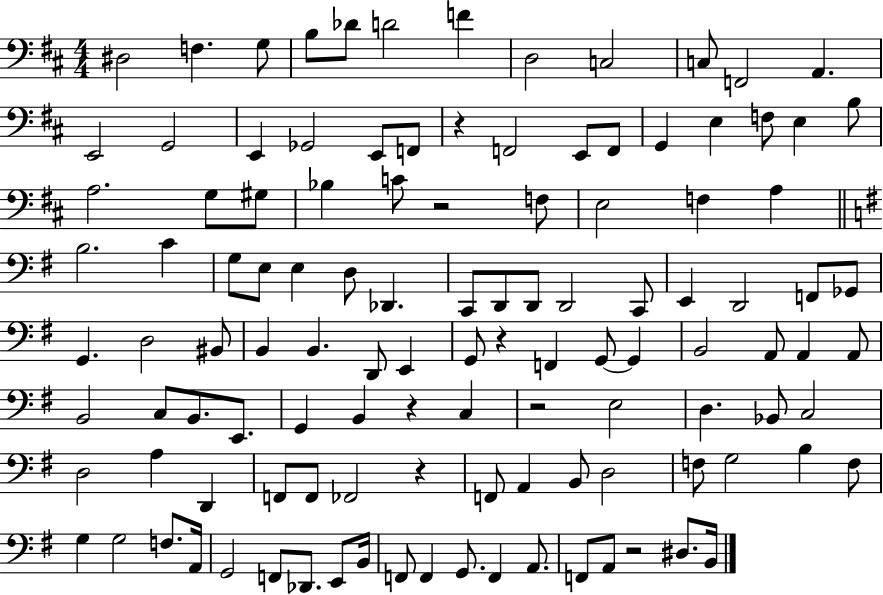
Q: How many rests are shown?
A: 7